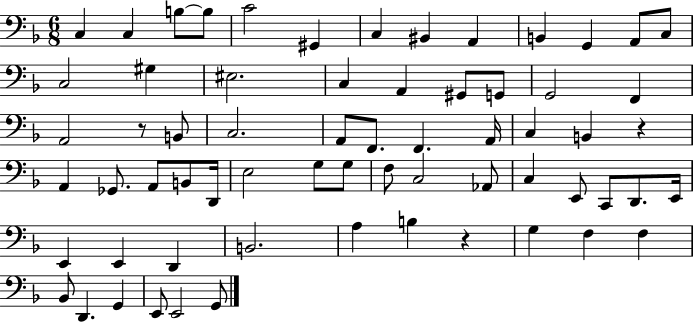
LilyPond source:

{
  \clef bass
  \numericTimeSignature
  \time 6/8
  \key f \major
  c4 c4 b8~ b8 | c'2 gis,4 | c4 bis,4 a,4 | b,4 g,4 a,8 c8 | \break c2 gis4 | eis2. | c4 a,4 gis,8 g,8 | g,2 f,4 | \break a,2 r8 b,8 | c2. | a,8 f,8. f,4. a,16 | c4 b,4 r4 | \break a,4 ges,8. a,8 b,8 d,16 | e2 g8 g8 | f8 c2 aes,8 | c4 e,8 c,8 d,8. e,16 | \break e,4 e,4 d,4 | b,2. | a4 b4 r4 | g4 f4 f4 | \break bes,8 d,4. g,4 | e,8 e,2 g,8 | \bar "|."
}